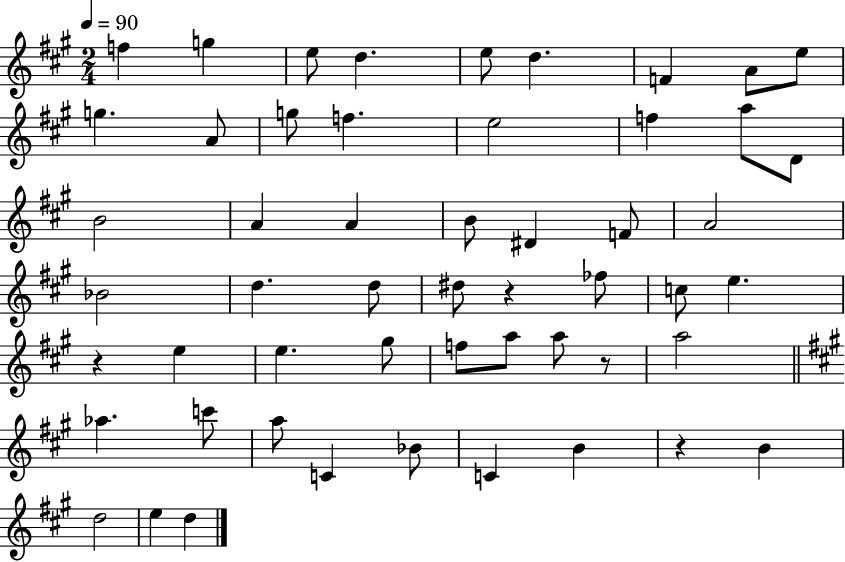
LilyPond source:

{
  \clef treble
  \numericTimeSignature
  \time 2/4
  \key a \major
  \tempo 4 = 90
  f''4 g''4 | e''8 d''4. | e''8 d''4. | f'4 a'8 e''8 | \break g''4. a'8 | g''8 f''4. | e''2 | f''4 a''8 d'8 | \break b'2 | a'4 a'4 | b'8 dis'4 f'8 | a'2 | \break bes'2 | d''4. d''8 | dis''8 r4 fes''8 | c''8 e''4. | \break r4 e''4 | e''4. gis''8 | f''8 a''8 a''8 r8 | a''2 | \break \bar "||" \break \key a \major aes''4. c'''8 | a''8 c'4 bes'8 | c'4 b'4 | r4 b'4 | \break d''2 | e''4 d''4 | \bar "|."
}